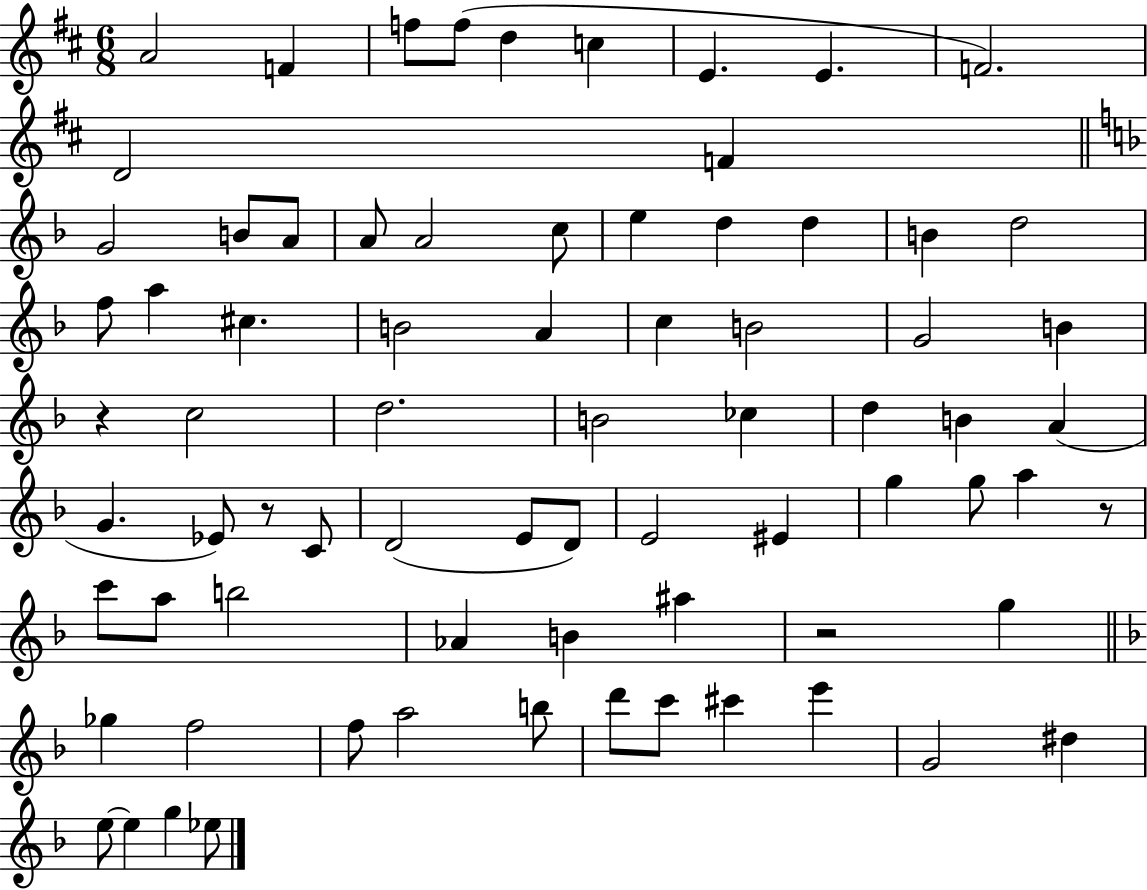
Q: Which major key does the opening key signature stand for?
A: D major